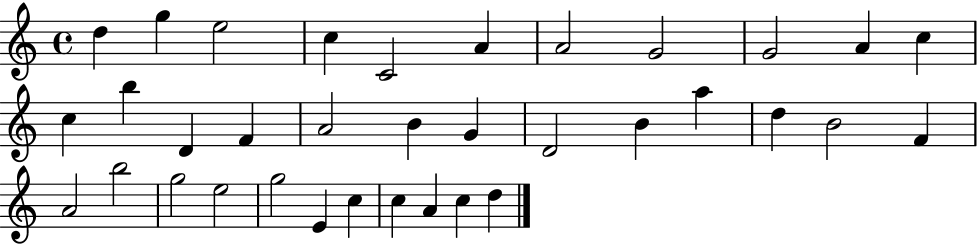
X:1
T:
M:C
L:1/8
K:C
d2 g2 e4 | c2 C4 A2 | A4 G4 | G4 A2 c2 |
c2 b2 D2 F2 | A4 B2 G2 | D4 B2 a2 | d2 B4 F2 |
A4 b4 | g4 e4 | g4 E2 c2 | c2 A2 c2 d2 |]